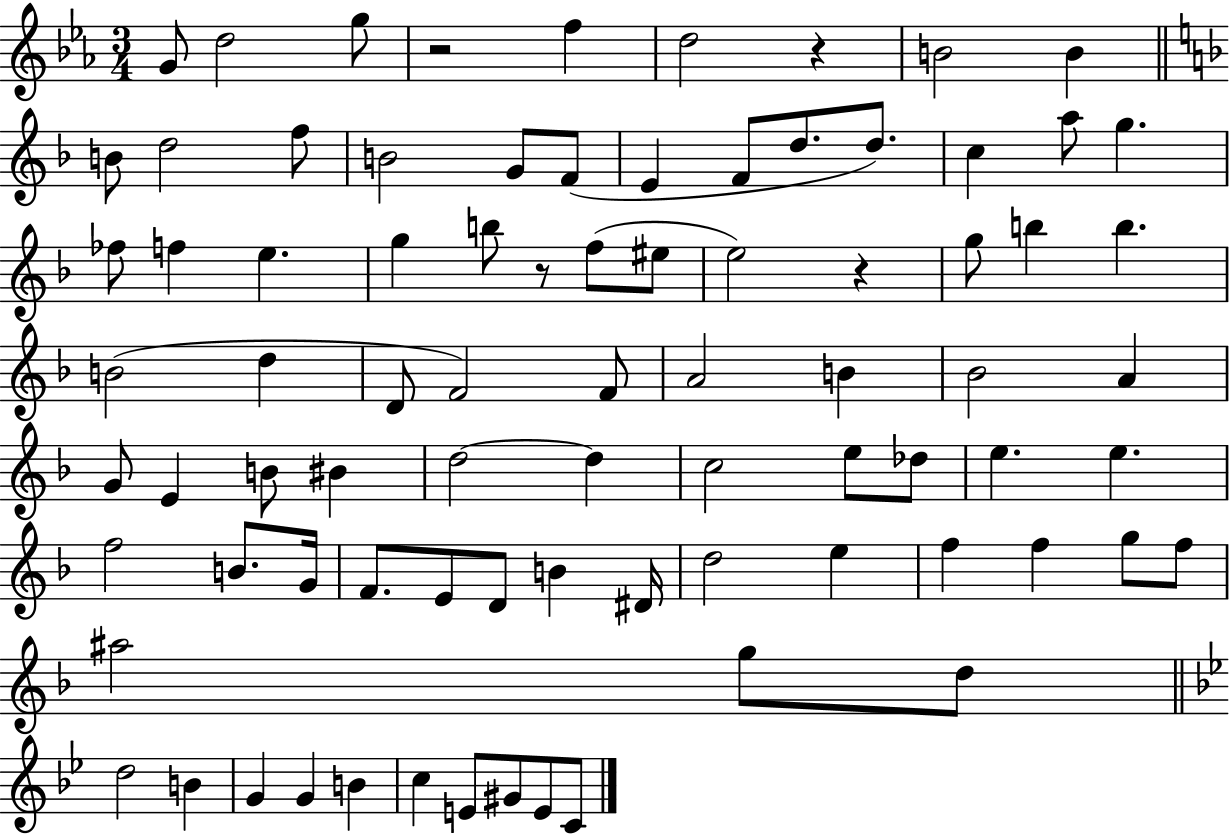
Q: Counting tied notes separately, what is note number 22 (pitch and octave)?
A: F5